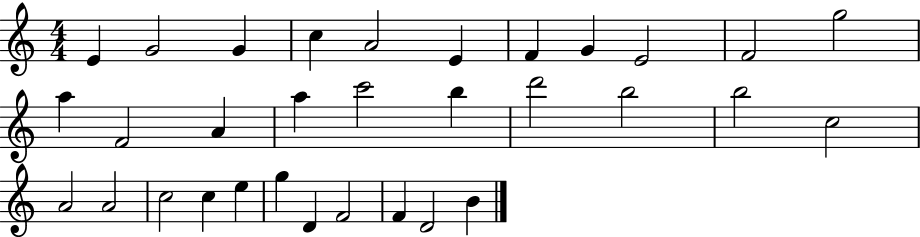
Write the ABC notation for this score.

X:1
T:
M:4/4
L:1/8
K:C
E2 G4 G2 | c2 A4 E2 | F2 G2 E4 | F4 g4 |
a2 F4 A2 | a2 c'4 b2 | d'4 b4 | b4 c4 |
A4 A4 | c4 c2 e2 | g2 D2 F4 | F2 D4 B2 |]